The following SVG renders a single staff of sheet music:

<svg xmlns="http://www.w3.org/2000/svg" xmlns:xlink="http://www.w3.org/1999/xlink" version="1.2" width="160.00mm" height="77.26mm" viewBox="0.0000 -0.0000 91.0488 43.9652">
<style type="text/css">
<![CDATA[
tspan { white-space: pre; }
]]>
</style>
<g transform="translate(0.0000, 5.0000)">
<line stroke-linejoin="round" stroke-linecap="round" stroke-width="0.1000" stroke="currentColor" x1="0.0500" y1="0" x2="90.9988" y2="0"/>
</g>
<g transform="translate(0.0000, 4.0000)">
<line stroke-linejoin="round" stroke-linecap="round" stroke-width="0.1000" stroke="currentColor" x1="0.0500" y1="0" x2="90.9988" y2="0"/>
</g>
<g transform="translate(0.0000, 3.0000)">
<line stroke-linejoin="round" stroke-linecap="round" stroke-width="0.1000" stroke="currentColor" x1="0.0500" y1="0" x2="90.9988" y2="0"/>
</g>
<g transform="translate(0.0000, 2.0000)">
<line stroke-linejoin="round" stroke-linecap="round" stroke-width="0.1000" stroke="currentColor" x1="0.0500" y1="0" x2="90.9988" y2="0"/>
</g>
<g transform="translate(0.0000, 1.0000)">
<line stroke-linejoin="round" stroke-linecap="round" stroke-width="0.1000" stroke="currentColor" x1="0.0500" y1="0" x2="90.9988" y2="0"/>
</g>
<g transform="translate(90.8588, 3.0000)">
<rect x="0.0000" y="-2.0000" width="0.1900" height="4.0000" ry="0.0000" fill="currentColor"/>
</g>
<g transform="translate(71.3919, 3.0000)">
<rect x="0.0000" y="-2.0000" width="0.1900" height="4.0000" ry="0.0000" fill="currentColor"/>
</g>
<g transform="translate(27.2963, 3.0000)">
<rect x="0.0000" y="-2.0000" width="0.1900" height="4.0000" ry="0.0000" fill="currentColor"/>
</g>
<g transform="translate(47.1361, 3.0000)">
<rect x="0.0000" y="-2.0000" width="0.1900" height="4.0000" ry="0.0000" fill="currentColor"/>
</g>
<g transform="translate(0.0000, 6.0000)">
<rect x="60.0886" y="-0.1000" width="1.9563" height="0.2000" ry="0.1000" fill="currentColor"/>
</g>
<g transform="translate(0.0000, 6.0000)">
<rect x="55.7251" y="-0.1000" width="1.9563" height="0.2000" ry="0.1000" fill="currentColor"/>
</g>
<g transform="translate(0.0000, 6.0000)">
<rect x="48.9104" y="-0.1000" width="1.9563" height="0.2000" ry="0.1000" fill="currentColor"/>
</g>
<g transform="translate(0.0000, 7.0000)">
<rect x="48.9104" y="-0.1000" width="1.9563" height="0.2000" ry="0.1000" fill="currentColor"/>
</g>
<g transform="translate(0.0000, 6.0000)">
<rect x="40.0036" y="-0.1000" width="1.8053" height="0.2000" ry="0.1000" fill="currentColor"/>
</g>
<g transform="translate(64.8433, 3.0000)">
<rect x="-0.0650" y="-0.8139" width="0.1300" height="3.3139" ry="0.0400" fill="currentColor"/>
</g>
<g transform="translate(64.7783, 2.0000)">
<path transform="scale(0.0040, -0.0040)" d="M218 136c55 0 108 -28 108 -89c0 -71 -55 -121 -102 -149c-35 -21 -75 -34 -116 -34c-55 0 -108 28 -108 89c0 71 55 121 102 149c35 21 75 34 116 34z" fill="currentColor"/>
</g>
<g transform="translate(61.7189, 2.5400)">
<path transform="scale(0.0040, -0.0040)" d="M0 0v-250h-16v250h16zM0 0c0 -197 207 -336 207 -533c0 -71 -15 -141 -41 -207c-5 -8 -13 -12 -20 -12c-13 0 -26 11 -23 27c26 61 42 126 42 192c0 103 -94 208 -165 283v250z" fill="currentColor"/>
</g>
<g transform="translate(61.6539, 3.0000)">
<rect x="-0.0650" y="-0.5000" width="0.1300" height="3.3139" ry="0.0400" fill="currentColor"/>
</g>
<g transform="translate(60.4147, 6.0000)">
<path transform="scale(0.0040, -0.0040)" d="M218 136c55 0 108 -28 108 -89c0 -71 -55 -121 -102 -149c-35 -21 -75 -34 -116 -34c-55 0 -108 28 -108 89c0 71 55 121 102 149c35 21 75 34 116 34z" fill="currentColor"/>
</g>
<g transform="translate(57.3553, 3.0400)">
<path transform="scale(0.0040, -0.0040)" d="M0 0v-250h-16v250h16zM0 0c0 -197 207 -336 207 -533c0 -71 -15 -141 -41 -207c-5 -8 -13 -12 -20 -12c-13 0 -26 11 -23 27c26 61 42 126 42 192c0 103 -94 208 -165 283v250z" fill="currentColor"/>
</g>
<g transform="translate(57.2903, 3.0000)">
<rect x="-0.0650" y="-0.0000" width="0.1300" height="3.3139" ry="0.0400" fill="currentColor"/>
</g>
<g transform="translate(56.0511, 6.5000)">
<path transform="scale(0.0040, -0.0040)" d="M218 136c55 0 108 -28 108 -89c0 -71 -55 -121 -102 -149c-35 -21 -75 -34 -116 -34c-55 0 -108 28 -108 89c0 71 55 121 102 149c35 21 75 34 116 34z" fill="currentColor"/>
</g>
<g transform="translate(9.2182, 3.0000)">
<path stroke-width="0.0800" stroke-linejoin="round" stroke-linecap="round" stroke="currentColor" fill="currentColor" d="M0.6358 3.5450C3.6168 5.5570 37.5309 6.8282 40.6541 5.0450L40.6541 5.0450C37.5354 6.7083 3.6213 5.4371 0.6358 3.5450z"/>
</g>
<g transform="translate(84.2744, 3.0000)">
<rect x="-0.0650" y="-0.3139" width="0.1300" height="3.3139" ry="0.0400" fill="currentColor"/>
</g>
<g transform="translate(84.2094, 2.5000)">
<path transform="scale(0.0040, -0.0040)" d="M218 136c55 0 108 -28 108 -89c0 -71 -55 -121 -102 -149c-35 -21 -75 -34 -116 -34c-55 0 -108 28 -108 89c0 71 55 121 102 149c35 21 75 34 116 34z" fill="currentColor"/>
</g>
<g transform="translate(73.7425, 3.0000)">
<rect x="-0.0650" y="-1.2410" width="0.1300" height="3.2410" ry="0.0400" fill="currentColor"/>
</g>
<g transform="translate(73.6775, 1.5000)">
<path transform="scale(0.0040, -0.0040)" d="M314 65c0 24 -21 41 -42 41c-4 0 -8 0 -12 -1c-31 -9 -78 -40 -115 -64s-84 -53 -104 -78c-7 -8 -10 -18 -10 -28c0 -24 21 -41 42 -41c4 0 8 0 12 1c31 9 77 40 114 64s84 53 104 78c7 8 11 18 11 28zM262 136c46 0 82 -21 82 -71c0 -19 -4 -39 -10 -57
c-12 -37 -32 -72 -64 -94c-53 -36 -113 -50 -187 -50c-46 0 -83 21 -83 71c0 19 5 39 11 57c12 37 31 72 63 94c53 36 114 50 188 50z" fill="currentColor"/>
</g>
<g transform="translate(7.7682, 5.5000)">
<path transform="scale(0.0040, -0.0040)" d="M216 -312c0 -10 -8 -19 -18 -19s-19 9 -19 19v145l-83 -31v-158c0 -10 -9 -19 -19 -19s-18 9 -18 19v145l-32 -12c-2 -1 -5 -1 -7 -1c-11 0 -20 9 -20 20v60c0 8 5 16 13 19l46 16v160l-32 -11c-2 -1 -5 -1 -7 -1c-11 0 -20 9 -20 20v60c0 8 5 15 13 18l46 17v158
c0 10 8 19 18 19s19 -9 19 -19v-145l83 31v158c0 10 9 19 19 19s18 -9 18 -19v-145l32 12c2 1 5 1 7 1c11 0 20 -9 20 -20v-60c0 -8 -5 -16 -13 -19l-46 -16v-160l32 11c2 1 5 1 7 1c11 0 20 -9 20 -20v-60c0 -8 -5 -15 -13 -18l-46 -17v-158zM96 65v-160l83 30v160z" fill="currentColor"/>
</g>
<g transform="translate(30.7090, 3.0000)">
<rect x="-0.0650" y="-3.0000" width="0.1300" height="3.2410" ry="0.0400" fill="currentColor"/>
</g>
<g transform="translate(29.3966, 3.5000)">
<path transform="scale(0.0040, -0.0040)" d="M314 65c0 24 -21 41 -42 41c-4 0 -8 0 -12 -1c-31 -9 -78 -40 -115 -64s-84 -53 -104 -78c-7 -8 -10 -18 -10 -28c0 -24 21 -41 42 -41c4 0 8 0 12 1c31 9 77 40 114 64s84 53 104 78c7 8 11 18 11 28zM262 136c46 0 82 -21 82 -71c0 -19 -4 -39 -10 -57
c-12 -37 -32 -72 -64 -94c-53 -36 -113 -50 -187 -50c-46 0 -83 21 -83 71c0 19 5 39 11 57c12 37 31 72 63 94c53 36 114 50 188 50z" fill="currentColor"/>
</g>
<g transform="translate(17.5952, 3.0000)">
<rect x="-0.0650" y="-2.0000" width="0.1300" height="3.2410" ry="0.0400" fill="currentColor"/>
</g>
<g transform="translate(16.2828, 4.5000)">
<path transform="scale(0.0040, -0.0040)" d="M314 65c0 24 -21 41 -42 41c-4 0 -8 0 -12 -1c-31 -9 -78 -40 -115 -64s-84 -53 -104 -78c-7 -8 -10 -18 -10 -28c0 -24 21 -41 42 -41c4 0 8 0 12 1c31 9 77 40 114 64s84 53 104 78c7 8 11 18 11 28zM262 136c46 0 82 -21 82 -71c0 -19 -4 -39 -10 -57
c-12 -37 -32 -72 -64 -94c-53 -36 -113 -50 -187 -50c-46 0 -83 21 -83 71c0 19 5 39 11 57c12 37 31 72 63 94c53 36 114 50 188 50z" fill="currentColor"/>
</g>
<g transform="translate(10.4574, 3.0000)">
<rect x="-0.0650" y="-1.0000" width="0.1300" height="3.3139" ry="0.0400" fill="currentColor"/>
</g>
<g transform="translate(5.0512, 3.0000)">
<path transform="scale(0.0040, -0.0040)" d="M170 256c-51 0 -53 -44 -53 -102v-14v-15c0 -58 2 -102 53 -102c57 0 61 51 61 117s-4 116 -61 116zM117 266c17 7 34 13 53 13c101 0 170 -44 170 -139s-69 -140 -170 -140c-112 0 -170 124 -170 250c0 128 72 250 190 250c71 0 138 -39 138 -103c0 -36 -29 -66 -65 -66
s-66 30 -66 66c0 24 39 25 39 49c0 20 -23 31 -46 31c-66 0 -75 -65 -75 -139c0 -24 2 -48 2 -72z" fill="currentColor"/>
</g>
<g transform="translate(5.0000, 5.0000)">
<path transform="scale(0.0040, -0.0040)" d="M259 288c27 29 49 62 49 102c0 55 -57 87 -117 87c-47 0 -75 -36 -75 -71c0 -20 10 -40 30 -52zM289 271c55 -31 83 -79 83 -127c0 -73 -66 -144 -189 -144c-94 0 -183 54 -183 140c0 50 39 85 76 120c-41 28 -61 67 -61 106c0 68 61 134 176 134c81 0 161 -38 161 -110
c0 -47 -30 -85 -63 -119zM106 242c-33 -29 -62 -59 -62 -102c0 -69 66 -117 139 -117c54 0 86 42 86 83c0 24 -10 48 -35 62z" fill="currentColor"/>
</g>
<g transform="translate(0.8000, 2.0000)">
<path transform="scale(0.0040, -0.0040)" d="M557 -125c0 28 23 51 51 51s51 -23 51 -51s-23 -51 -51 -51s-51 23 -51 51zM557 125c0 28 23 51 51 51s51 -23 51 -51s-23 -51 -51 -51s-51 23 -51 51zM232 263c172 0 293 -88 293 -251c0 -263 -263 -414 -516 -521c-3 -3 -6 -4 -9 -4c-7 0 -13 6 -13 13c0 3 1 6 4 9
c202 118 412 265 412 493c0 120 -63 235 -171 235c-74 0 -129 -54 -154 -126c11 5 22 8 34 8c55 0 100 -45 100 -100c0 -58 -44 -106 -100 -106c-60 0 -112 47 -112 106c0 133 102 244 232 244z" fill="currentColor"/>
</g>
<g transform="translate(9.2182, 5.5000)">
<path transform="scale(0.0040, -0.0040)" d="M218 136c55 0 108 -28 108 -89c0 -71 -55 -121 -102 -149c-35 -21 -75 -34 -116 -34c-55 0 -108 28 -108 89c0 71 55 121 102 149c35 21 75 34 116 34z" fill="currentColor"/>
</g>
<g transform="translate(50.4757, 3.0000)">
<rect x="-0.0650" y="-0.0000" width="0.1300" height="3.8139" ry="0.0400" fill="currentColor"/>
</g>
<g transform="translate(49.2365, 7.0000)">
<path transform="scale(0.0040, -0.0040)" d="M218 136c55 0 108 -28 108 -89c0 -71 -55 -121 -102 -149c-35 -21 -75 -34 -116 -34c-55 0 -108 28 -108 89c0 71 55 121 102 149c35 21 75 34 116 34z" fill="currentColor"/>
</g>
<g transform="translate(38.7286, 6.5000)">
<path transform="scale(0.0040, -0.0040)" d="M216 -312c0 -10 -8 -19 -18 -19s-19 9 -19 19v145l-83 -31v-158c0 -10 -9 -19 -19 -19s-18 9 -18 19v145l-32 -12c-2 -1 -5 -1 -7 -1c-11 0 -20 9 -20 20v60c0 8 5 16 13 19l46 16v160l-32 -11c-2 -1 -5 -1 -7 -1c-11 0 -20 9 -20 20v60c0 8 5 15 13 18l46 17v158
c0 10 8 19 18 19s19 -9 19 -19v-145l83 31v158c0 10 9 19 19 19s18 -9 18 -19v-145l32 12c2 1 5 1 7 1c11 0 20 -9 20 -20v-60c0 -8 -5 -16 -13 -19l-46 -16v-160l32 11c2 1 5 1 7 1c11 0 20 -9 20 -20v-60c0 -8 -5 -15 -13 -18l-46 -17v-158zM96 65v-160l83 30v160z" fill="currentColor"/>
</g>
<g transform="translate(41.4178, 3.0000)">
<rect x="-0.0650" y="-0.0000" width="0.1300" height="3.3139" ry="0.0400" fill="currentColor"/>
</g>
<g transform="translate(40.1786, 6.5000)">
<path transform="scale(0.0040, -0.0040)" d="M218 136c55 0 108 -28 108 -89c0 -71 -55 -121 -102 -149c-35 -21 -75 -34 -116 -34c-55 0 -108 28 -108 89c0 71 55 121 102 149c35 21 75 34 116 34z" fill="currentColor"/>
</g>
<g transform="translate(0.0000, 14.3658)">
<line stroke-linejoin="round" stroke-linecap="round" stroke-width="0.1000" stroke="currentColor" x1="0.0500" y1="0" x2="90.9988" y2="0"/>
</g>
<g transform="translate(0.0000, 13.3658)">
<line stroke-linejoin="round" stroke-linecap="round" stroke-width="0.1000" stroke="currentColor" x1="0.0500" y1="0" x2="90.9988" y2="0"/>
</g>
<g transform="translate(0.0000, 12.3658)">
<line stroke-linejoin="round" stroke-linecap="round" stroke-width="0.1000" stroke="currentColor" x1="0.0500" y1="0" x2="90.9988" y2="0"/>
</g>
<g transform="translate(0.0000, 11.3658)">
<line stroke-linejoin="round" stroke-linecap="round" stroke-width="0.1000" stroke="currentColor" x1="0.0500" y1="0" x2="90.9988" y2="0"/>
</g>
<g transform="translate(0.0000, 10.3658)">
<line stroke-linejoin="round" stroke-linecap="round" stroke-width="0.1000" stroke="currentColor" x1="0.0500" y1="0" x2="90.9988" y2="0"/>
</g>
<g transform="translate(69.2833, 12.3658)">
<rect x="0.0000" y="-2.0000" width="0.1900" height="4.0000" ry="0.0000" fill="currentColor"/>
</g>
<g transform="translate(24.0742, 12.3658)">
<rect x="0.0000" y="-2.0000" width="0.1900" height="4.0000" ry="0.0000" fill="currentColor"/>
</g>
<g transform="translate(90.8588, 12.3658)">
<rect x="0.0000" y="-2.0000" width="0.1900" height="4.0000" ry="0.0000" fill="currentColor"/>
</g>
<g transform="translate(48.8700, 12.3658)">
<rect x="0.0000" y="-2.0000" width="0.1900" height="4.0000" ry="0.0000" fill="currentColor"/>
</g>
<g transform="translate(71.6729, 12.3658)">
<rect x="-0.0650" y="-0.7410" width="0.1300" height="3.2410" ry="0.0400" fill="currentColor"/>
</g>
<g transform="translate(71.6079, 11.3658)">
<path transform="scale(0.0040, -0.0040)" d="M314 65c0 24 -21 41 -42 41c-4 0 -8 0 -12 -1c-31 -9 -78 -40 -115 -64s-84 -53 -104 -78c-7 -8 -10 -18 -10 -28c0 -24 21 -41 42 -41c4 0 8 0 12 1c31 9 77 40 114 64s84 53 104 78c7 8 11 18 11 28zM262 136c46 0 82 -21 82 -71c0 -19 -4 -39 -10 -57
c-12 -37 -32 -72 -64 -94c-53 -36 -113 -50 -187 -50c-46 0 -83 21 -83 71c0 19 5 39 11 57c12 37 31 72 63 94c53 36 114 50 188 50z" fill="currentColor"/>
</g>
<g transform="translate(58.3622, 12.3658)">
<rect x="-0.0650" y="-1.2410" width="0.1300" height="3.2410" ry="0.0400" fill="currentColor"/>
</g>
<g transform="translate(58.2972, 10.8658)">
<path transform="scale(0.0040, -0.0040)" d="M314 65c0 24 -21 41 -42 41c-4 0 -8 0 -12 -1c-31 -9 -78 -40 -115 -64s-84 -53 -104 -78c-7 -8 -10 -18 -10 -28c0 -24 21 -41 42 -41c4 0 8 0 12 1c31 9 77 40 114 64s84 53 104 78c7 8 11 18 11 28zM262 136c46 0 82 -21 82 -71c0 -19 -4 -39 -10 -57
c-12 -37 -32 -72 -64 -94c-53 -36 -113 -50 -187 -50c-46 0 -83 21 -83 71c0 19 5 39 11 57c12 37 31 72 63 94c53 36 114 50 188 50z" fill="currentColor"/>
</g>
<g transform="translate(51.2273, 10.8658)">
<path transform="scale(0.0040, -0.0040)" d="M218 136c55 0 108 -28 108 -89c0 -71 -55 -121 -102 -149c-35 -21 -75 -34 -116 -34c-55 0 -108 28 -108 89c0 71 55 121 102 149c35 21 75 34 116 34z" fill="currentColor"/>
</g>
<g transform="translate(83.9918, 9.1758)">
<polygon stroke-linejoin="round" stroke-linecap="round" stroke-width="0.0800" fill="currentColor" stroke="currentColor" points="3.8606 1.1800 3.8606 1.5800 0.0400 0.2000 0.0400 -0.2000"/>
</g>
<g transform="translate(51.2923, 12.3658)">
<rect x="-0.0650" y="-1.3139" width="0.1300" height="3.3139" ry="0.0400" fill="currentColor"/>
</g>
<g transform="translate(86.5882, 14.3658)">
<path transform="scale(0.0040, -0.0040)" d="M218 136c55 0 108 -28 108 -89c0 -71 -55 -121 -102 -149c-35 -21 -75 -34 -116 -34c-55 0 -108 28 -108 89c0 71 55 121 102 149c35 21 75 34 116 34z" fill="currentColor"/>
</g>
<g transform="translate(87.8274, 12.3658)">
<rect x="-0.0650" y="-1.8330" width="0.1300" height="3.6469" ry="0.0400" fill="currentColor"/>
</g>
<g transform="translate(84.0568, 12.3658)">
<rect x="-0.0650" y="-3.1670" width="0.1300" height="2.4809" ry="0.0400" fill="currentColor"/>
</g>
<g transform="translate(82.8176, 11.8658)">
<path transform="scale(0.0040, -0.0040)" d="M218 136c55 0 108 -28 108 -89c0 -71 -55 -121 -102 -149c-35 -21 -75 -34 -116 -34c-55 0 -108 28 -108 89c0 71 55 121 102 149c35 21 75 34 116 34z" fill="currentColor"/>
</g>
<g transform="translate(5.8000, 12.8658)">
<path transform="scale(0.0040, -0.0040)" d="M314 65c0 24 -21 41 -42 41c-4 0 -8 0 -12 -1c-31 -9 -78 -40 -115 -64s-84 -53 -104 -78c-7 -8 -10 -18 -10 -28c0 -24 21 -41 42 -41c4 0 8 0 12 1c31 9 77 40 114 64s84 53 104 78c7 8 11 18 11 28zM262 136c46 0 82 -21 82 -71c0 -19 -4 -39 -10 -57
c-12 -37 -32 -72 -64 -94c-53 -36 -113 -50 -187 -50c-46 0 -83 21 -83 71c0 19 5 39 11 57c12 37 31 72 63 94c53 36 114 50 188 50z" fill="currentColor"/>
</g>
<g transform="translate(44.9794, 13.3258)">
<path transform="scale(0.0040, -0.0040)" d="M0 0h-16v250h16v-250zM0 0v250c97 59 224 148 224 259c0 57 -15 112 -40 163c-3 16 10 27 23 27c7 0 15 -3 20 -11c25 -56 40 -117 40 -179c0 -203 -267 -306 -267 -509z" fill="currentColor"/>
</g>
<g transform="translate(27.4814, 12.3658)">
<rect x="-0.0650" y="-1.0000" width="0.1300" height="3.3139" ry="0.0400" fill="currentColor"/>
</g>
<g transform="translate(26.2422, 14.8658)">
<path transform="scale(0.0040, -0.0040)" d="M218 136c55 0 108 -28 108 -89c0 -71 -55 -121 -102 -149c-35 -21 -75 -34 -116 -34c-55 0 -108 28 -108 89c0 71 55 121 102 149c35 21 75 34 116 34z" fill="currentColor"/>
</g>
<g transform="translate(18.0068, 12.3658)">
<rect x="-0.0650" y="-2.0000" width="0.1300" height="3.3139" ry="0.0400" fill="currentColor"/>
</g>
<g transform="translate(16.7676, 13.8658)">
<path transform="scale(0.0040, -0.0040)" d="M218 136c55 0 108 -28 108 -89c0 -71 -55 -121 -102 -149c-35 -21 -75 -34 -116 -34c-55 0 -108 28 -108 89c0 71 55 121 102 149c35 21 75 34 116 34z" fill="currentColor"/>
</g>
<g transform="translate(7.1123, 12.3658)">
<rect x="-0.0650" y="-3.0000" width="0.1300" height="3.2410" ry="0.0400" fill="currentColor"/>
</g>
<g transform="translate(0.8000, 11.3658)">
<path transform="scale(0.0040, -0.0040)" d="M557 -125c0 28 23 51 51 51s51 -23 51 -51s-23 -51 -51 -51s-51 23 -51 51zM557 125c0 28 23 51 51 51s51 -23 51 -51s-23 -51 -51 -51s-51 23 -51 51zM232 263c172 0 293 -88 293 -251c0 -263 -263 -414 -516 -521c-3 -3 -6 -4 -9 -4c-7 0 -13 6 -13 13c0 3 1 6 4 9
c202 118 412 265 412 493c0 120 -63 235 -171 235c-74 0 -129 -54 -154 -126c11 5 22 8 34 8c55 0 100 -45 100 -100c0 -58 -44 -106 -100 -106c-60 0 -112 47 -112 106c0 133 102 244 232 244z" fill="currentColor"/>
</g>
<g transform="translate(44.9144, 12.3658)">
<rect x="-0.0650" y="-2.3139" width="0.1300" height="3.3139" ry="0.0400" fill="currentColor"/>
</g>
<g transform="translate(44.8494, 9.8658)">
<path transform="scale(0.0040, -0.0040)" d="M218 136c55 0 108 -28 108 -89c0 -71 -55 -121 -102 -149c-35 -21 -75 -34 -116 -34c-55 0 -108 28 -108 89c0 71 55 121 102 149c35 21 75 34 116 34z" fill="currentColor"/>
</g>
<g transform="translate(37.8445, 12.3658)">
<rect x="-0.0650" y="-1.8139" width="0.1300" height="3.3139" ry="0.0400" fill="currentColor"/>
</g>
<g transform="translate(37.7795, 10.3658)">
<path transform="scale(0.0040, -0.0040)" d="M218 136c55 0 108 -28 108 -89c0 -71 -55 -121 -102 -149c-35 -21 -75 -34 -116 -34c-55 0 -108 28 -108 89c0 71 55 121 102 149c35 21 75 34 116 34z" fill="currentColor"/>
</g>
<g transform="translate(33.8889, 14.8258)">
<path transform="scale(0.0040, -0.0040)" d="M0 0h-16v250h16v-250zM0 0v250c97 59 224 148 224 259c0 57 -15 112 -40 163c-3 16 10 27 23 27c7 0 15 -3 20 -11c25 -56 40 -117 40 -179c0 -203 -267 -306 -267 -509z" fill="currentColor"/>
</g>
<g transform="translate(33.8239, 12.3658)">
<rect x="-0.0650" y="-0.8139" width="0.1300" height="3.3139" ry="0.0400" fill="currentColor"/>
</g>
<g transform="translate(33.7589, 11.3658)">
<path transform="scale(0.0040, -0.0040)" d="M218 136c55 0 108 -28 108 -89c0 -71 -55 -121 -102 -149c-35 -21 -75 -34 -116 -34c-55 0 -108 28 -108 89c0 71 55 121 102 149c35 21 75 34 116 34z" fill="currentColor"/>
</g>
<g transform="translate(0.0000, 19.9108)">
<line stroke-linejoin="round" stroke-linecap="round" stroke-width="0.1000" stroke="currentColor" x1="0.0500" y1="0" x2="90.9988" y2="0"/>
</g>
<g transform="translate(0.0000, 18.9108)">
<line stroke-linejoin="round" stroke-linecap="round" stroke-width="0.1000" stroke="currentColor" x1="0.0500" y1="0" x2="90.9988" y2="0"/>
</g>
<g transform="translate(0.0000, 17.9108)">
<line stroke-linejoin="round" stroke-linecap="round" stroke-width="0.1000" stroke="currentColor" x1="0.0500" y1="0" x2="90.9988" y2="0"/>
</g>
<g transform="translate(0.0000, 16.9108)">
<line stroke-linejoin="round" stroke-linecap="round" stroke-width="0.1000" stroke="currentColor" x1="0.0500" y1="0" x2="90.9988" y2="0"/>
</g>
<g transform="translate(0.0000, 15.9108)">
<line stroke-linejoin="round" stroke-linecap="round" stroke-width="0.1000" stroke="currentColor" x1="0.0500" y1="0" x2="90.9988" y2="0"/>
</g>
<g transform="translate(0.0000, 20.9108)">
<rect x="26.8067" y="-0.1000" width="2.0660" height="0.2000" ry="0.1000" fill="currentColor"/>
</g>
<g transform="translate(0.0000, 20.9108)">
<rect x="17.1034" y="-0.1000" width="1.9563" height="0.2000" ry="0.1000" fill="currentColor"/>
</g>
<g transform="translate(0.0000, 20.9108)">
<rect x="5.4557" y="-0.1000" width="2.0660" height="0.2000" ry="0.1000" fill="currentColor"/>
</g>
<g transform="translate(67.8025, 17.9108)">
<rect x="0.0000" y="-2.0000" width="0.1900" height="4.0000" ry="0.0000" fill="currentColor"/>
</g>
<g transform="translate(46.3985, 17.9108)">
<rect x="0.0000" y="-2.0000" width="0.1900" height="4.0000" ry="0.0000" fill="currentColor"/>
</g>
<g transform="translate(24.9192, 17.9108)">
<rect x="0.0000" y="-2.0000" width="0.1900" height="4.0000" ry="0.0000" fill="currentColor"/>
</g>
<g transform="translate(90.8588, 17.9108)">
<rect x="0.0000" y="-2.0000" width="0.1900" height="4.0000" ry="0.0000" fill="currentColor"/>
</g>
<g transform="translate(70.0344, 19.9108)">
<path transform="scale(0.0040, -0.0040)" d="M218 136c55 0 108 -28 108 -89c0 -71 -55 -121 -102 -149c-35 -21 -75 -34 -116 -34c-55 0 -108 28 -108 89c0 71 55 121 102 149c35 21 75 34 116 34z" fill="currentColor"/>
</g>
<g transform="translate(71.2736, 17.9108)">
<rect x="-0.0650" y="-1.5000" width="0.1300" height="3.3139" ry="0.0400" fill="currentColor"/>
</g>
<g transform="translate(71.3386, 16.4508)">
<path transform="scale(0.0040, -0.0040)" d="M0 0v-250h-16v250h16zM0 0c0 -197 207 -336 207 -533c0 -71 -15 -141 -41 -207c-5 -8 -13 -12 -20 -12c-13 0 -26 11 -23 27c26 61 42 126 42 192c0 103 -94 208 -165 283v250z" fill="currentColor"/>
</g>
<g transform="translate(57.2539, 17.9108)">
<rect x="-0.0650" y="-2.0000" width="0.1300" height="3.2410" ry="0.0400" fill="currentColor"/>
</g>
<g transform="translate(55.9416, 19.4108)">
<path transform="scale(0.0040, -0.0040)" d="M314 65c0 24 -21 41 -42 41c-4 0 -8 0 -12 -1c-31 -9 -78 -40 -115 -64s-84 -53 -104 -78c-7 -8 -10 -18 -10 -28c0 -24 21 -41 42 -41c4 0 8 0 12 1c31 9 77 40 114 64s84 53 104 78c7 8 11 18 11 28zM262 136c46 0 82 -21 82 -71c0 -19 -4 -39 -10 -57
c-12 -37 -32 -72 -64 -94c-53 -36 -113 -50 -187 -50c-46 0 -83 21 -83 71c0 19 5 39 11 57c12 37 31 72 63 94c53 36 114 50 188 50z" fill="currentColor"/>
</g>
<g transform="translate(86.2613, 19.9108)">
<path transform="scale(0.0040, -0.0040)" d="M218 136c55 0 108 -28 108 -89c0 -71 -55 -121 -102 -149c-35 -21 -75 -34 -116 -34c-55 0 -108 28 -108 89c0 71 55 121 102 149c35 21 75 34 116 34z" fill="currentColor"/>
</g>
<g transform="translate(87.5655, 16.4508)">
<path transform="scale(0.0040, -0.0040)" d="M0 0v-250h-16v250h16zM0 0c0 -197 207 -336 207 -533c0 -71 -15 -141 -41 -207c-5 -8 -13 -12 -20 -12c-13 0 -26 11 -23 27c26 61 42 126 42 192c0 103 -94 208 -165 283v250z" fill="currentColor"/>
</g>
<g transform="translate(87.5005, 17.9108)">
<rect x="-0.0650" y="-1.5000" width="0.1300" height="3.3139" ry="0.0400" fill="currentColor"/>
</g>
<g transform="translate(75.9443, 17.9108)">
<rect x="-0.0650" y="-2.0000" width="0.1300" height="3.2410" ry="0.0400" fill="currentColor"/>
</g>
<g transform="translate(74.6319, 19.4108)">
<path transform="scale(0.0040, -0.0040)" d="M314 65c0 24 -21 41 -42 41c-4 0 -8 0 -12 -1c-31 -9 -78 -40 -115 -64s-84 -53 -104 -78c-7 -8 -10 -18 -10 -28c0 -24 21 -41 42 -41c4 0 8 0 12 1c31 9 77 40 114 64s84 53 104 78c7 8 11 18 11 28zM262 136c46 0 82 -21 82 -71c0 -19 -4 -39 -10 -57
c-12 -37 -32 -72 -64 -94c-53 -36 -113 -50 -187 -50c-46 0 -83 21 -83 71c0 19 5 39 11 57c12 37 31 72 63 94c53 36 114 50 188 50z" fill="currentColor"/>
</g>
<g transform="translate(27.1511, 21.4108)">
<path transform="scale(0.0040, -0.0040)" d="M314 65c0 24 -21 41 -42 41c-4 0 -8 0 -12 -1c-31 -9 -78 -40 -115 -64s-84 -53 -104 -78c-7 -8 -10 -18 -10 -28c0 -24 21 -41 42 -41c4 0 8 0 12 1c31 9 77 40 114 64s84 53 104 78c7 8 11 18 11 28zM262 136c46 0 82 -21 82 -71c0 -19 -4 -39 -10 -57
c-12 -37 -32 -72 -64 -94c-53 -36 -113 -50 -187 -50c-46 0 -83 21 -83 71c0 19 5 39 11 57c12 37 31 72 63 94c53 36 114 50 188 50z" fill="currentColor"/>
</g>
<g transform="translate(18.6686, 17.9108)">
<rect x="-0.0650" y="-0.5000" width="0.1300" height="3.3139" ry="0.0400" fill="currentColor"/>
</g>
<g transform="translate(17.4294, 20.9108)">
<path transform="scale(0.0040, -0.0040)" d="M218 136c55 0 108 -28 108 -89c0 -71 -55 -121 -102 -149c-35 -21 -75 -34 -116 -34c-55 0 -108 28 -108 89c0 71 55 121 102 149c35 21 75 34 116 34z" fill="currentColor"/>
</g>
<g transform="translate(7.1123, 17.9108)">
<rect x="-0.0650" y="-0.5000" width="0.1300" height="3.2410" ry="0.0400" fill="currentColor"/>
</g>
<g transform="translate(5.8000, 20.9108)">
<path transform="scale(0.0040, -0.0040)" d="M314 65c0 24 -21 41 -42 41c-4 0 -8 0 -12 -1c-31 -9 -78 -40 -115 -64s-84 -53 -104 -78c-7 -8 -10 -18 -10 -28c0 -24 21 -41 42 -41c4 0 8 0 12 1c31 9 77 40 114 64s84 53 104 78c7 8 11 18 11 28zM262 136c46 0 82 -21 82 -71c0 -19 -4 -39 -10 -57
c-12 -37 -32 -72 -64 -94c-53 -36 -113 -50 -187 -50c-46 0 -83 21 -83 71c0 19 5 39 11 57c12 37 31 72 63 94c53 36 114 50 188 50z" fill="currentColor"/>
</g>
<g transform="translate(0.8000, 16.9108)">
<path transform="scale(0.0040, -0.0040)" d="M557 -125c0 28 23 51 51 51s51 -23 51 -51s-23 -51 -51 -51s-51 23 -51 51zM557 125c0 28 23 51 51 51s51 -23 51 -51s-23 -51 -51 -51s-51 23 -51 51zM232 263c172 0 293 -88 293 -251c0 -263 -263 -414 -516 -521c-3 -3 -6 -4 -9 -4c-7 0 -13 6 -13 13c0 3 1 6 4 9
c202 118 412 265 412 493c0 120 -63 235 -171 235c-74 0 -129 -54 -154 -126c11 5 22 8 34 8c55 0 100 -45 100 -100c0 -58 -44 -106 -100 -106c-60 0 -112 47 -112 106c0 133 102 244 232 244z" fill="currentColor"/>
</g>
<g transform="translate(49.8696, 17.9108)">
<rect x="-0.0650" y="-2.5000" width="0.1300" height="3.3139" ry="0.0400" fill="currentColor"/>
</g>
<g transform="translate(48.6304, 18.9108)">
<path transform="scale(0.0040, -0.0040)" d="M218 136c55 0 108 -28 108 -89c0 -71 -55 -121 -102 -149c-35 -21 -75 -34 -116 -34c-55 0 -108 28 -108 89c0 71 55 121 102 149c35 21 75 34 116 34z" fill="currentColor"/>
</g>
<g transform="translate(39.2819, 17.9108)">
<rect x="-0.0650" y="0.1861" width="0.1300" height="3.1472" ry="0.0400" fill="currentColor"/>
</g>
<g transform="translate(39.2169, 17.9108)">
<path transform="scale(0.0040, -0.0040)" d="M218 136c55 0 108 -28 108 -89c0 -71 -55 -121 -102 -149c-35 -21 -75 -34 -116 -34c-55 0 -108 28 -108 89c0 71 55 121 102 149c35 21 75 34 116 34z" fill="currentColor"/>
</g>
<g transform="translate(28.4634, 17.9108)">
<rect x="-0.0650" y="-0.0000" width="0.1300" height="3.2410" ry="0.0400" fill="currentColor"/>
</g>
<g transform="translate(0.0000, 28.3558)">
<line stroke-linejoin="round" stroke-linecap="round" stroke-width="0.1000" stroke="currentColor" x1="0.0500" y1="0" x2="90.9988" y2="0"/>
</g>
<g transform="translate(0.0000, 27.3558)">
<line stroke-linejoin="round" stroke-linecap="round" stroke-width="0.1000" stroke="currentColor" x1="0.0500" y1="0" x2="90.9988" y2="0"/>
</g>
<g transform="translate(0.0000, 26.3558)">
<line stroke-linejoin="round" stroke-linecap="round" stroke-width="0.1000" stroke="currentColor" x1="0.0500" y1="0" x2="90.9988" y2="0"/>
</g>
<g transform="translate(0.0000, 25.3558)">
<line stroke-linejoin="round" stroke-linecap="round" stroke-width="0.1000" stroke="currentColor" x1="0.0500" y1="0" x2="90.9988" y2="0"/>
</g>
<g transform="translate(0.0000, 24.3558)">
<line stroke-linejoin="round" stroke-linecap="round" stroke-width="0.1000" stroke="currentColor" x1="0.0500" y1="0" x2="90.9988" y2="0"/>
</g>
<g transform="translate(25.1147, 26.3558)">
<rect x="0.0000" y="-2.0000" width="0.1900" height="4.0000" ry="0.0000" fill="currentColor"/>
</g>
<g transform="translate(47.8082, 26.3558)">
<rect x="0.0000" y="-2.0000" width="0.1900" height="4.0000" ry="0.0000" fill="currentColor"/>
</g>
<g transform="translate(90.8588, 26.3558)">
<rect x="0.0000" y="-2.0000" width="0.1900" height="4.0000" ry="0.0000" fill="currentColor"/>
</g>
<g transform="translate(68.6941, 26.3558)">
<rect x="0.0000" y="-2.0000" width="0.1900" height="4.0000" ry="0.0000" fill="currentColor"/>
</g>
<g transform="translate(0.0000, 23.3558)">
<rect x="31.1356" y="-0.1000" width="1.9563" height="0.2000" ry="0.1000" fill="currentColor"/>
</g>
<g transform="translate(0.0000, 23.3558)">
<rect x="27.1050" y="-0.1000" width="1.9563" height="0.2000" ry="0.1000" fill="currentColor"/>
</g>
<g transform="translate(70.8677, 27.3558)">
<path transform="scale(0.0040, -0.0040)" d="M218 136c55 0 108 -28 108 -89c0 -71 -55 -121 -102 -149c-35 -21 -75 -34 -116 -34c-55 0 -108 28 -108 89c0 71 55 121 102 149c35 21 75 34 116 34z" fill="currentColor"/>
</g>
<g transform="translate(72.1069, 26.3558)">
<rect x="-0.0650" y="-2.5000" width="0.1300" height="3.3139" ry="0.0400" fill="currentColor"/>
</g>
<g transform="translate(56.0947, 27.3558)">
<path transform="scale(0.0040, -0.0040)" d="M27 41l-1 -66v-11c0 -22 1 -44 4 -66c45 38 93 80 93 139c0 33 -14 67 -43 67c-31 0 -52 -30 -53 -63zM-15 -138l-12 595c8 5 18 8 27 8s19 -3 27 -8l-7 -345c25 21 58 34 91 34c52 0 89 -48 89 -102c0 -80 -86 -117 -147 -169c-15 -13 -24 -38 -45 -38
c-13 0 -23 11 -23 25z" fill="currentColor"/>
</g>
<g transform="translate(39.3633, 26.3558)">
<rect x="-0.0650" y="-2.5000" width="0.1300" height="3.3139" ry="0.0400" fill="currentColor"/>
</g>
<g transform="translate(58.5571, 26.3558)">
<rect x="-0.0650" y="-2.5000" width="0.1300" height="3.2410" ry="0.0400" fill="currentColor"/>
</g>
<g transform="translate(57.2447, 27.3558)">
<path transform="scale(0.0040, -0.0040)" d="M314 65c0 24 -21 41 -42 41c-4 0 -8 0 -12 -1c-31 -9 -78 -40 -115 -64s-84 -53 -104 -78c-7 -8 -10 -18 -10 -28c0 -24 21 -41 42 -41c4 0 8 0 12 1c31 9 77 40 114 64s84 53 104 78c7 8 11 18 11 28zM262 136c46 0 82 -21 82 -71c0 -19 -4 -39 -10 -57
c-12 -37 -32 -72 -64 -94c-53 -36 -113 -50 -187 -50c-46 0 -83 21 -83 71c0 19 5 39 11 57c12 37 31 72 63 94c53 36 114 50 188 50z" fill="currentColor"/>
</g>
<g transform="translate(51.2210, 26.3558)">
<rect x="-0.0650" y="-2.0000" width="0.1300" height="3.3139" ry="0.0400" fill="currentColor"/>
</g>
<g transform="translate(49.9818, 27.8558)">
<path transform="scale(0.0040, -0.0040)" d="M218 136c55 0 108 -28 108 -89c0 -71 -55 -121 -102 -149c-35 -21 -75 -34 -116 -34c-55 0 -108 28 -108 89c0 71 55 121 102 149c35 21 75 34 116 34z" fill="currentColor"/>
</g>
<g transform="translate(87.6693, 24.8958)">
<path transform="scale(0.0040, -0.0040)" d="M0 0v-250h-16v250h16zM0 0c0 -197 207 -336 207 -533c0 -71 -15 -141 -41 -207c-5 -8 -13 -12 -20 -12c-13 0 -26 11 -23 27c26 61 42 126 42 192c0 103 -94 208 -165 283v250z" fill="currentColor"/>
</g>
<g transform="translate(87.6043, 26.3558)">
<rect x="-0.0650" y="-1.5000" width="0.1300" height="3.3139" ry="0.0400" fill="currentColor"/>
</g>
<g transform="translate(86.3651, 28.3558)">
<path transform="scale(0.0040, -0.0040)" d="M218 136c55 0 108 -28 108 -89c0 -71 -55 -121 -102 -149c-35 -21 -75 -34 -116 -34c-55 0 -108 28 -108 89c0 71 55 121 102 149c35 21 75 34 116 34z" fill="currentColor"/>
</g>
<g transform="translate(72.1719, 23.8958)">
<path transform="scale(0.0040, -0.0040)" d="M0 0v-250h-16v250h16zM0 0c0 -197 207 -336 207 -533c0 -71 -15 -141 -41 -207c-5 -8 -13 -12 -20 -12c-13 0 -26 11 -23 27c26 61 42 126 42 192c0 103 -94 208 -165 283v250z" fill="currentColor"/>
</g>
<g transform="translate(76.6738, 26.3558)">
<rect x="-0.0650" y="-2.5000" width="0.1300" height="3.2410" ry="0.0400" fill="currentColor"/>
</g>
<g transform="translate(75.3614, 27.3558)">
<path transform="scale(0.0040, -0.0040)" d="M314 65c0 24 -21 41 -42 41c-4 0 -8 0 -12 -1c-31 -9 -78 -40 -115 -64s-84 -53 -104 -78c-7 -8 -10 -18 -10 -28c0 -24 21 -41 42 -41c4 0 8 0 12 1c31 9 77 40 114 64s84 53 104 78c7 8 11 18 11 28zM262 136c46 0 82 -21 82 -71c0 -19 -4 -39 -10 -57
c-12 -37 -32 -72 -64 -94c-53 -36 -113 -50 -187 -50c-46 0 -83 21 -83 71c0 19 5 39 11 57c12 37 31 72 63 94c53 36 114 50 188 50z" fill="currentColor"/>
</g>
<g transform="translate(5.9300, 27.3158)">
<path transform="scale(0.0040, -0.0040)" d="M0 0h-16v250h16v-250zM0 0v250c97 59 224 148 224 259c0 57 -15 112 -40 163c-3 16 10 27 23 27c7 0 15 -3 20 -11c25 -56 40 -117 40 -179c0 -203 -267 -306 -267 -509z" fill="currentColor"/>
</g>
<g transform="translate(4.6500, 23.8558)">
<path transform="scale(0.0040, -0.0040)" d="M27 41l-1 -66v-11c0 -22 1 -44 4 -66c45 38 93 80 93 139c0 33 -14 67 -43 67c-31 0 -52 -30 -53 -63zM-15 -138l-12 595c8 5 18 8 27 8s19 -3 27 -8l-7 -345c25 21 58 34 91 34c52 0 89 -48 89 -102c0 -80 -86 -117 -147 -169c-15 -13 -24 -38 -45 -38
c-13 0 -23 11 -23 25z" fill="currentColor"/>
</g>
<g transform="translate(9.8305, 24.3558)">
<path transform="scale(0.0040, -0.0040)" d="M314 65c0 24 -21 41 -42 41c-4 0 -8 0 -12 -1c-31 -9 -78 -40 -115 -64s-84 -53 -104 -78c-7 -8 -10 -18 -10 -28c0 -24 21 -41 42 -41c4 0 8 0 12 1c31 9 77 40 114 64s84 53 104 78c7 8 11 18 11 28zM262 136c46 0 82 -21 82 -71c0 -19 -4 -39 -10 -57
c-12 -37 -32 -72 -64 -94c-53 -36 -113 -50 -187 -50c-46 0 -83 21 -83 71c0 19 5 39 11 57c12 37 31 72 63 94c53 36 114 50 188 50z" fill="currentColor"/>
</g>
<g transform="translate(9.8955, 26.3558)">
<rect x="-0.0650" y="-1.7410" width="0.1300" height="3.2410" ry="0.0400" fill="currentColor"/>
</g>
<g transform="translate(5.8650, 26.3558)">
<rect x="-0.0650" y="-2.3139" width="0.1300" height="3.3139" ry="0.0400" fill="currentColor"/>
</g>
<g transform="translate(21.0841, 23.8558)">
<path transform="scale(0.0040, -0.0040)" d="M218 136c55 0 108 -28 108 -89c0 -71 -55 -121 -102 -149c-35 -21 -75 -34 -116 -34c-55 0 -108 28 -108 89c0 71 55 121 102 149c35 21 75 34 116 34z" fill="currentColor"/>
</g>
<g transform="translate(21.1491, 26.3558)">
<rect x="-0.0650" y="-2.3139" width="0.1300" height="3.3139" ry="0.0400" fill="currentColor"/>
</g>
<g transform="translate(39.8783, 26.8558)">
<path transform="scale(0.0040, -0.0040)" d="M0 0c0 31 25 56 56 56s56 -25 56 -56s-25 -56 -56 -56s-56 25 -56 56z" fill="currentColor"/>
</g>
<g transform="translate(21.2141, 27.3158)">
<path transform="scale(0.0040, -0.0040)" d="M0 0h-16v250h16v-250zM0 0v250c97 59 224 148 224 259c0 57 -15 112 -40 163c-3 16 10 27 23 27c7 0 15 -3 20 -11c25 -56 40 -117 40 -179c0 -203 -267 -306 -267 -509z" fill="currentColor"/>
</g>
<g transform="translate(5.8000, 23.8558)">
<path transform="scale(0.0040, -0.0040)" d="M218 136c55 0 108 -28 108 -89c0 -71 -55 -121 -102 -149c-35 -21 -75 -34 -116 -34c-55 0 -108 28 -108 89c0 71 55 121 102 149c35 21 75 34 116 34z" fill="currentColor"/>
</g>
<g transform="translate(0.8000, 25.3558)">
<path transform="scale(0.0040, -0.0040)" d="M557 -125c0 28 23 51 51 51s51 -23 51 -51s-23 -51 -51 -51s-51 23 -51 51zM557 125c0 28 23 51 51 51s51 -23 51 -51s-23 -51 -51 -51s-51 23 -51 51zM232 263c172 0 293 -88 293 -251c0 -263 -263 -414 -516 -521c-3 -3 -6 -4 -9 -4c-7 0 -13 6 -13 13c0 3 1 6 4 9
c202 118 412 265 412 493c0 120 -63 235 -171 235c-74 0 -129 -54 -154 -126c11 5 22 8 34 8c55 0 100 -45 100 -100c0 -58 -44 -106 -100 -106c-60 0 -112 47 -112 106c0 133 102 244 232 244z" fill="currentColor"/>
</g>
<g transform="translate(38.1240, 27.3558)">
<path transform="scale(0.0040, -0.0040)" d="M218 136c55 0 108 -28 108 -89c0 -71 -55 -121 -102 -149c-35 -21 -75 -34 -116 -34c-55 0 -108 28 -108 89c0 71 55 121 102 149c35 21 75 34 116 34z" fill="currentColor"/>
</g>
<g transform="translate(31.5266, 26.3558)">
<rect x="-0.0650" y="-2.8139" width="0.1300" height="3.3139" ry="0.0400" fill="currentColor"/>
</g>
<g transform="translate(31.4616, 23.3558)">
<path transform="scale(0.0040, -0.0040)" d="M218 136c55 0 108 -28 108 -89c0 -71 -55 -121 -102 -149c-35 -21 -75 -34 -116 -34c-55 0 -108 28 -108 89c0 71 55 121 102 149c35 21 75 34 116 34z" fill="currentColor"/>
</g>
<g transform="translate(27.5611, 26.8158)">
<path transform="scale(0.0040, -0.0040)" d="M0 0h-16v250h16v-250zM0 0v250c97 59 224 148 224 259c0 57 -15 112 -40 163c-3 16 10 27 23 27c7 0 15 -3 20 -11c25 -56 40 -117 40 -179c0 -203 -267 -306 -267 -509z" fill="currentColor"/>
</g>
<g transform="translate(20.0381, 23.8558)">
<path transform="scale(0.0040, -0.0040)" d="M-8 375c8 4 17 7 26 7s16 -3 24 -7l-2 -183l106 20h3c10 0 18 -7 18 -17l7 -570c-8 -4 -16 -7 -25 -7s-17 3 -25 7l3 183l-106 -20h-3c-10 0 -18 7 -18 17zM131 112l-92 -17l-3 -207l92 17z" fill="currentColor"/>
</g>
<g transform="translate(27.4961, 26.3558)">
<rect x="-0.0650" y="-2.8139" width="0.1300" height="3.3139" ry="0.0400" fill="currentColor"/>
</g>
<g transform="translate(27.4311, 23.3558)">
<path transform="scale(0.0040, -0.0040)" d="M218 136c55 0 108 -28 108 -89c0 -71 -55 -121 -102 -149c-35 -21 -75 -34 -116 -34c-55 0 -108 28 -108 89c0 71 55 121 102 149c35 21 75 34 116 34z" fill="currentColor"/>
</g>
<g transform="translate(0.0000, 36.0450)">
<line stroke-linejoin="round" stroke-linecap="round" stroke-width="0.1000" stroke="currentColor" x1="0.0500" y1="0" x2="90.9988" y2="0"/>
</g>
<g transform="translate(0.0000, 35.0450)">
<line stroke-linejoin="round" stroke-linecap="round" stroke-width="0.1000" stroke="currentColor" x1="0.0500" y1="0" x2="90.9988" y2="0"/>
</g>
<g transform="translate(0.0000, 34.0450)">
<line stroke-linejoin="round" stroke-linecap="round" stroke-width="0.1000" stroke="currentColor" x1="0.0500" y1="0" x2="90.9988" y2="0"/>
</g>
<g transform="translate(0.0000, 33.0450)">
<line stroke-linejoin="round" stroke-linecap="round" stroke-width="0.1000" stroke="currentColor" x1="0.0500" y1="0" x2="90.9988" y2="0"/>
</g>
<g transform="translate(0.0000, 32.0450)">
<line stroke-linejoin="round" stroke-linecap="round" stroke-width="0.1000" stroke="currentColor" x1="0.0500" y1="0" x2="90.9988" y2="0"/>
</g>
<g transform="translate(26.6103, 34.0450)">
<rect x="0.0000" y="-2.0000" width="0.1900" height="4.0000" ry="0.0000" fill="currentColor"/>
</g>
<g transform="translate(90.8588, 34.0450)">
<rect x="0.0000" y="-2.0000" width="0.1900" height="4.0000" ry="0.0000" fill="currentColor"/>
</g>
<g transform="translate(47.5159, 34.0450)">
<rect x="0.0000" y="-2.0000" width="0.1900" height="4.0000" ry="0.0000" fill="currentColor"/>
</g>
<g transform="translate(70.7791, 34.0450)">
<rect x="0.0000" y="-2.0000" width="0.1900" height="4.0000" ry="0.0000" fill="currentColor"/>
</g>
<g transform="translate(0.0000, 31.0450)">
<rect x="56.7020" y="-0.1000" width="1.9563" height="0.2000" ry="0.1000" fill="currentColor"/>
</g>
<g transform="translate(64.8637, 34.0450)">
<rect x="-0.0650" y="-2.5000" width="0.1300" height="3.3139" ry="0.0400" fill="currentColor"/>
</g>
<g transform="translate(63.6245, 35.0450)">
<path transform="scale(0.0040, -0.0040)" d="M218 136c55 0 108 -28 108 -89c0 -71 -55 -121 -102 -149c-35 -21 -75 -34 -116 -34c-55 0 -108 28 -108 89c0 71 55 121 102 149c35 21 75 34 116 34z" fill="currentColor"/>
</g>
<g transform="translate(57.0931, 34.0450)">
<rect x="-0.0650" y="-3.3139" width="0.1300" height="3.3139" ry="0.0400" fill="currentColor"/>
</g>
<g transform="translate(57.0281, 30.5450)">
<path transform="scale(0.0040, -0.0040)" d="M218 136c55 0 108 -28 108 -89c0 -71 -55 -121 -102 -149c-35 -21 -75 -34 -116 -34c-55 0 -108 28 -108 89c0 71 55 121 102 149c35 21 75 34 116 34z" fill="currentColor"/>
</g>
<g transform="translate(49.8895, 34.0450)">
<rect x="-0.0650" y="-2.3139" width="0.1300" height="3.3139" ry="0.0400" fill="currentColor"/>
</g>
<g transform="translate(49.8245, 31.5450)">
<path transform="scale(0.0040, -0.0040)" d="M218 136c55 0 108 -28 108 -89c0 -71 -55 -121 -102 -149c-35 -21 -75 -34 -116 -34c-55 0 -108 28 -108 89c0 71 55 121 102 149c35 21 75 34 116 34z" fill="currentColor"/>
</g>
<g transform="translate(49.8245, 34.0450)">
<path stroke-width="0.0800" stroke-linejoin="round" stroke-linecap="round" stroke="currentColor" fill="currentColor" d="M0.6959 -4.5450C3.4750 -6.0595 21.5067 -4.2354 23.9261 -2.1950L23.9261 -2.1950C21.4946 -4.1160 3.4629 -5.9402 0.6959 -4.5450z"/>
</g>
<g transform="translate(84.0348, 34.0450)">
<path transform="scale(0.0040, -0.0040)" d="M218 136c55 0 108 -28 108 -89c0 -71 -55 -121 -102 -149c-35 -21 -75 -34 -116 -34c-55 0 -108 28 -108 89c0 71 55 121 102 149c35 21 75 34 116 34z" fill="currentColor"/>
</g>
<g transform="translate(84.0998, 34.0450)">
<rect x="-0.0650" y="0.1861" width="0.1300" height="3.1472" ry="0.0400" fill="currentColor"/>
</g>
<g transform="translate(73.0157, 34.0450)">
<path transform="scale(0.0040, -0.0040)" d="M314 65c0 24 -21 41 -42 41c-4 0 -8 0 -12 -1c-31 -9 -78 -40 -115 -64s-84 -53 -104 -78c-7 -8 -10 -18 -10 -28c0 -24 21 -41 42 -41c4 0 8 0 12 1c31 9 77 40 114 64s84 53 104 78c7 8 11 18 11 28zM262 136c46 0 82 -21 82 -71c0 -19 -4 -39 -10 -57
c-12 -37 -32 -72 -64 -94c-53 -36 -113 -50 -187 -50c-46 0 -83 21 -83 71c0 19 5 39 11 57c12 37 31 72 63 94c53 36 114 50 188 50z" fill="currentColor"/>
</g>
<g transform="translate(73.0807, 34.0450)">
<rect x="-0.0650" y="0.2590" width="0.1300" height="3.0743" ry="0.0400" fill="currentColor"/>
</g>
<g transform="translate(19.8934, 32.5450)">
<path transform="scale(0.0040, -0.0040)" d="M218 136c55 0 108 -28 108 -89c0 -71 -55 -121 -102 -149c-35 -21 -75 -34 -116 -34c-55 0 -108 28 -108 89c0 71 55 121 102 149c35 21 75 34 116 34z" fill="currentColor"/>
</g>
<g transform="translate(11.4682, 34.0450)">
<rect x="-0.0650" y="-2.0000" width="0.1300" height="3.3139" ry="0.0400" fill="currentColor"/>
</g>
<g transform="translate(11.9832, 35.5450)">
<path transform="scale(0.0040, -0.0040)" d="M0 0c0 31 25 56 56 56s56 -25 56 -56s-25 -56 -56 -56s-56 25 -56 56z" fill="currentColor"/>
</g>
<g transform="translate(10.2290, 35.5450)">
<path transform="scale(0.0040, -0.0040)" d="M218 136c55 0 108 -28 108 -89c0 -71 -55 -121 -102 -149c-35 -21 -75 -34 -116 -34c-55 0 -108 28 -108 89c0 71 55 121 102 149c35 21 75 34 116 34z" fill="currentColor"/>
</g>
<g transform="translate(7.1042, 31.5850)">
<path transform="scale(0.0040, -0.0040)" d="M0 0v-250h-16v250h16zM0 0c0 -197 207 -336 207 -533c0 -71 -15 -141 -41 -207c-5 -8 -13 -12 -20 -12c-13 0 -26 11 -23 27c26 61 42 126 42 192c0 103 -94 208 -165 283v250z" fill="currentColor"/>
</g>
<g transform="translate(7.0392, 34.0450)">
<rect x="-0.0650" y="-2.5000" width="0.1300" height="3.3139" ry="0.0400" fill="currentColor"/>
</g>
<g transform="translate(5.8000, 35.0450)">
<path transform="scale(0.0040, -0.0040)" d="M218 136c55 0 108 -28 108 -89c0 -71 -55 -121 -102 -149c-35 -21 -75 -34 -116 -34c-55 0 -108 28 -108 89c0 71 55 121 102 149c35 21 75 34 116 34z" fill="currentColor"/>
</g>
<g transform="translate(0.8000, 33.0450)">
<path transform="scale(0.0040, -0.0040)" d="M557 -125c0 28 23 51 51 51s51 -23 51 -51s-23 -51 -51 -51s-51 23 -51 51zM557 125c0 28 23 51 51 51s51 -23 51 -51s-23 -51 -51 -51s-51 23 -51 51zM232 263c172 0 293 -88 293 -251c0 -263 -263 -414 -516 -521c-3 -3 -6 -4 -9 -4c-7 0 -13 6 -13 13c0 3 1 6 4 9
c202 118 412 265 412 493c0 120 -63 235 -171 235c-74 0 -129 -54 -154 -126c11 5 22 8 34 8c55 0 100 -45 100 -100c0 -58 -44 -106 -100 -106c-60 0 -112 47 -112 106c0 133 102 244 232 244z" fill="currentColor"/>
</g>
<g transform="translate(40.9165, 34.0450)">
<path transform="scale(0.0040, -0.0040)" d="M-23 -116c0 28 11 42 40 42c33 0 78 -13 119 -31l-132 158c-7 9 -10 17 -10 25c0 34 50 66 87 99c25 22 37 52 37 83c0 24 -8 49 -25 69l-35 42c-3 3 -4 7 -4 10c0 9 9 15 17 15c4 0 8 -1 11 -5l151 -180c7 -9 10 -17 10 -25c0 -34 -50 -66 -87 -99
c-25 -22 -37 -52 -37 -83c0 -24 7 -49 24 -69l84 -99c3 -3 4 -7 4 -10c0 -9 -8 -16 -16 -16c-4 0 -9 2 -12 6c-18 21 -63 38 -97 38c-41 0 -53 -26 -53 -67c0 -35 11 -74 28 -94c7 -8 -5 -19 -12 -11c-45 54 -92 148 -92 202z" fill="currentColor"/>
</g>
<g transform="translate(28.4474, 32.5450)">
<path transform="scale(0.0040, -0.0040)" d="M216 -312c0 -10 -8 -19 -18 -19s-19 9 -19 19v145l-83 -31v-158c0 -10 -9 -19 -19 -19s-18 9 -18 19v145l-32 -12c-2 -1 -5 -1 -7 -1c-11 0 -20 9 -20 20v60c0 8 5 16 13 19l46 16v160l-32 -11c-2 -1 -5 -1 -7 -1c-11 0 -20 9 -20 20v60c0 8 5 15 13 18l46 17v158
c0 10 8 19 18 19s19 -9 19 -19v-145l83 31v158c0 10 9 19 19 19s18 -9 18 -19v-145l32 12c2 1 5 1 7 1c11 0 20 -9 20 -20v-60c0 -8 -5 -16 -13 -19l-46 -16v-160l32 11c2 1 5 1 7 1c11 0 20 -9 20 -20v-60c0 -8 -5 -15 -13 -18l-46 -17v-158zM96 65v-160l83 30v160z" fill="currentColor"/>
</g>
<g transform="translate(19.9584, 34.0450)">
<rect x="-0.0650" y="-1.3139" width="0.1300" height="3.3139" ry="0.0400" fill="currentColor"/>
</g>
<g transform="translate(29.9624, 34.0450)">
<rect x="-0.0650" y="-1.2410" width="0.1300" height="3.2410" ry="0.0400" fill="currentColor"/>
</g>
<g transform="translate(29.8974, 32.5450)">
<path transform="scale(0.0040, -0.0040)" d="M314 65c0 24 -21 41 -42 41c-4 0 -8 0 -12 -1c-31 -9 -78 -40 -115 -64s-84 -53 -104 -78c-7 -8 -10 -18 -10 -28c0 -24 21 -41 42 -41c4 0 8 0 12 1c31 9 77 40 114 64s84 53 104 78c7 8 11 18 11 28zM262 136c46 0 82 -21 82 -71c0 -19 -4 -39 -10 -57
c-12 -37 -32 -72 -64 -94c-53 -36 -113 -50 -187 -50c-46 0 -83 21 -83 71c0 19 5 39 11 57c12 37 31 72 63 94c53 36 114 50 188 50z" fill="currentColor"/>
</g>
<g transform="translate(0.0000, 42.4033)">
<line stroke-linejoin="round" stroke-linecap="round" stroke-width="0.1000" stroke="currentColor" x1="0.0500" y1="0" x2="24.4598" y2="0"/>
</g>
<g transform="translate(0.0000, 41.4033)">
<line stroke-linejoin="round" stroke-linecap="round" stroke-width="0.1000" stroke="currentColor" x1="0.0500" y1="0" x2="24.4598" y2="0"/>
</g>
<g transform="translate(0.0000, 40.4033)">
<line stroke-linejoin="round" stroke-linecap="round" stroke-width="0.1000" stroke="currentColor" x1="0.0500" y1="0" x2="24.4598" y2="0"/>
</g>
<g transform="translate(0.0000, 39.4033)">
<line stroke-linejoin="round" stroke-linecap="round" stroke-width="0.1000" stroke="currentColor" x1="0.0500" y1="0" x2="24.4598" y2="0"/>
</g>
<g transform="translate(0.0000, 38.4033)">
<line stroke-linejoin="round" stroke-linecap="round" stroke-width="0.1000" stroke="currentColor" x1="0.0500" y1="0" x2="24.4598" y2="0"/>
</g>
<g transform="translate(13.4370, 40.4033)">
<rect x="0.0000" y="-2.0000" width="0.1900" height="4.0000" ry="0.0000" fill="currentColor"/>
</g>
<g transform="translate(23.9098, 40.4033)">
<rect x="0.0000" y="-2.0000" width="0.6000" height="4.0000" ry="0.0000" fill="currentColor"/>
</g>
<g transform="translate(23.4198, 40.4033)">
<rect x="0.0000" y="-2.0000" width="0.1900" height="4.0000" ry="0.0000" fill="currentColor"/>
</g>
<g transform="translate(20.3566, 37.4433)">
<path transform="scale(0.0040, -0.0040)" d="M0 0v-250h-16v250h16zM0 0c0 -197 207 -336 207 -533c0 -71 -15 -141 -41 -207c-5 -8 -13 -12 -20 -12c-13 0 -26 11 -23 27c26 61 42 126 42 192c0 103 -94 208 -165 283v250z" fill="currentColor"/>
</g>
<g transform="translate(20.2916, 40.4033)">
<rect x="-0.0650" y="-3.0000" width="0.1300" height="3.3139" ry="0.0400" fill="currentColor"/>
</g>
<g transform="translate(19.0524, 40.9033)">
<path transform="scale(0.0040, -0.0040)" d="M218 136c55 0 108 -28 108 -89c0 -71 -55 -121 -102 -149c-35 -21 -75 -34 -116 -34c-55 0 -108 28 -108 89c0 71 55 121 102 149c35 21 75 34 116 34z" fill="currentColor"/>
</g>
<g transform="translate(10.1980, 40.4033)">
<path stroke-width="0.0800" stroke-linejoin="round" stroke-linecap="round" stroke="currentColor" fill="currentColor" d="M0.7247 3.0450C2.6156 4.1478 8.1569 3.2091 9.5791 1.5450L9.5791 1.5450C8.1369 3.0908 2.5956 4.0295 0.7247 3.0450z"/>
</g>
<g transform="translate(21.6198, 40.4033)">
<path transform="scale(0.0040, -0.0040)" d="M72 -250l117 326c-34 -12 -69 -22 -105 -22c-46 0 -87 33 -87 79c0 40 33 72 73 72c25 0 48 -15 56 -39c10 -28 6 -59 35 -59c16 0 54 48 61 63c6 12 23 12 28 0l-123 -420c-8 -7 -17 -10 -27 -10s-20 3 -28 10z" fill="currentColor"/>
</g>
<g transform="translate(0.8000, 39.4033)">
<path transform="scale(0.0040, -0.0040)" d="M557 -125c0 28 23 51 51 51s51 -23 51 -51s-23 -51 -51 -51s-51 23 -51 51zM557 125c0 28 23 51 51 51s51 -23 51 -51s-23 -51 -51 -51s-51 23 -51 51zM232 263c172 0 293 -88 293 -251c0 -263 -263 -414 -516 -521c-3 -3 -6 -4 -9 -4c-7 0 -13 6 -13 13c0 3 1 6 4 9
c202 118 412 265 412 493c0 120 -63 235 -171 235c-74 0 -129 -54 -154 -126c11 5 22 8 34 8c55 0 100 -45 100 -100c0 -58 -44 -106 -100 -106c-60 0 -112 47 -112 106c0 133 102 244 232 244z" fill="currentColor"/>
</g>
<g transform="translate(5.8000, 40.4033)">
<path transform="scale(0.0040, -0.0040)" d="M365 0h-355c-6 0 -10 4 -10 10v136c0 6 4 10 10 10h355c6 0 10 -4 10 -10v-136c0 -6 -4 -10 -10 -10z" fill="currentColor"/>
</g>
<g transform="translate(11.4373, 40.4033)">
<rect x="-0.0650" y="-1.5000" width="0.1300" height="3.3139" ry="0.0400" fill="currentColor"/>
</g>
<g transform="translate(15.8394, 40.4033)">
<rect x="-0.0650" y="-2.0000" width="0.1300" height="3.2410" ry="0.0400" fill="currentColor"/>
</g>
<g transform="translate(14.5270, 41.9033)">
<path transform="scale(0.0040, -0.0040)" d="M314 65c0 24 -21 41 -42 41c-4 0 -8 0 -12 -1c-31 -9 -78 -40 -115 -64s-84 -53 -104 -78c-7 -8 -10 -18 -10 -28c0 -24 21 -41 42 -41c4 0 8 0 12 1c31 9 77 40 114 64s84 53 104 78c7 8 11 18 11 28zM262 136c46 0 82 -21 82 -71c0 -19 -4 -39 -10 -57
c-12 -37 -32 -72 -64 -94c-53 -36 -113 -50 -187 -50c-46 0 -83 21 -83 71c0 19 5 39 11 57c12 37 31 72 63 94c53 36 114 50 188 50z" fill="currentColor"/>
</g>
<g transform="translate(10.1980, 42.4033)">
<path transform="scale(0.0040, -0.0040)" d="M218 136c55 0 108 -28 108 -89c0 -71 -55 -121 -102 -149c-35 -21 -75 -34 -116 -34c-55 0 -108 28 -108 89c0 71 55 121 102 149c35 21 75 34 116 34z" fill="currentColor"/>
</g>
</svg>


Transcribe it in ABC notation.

X:1
T:
M:6/8
L:1/8
K:C clef=bass
(^F,,2 A,,4 | C,4 ^D,,2 | C,,2) D,, E,, F,2 | G,4 E,2 |
C,4 A,,2 | F,,2 F, A,2 B, | G,2 G,4 | F,4 E, G,, |
E,,4 E,,2 | D,,4 D,2 | B,,2 A,,4 | G,, A,,4 G,, |
_B, A,4 =B, | C C2 B,,3 | A,,2 _B,,4 | B,, B,,4 G,, |
B,, A,,3 G,2 | ^G,4 z2 | (B,2 D2 B,,2 | D,4) D,2 |
z4 (G,,2 | A,,4 C,) z |]